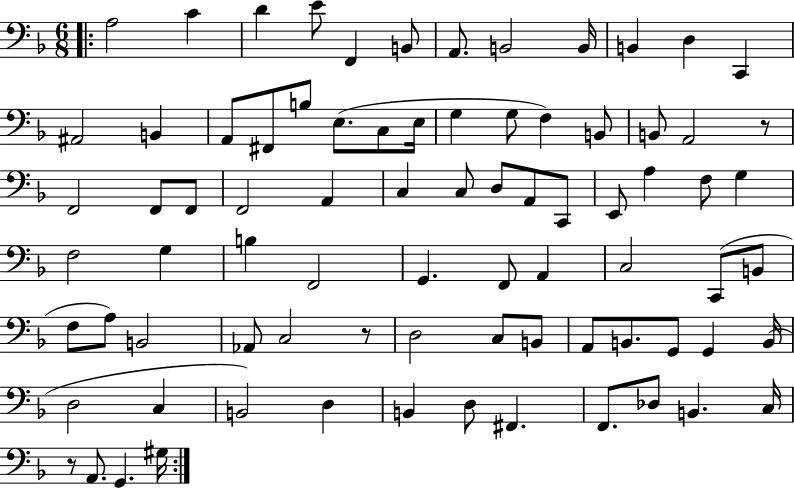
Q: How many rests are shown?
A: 3